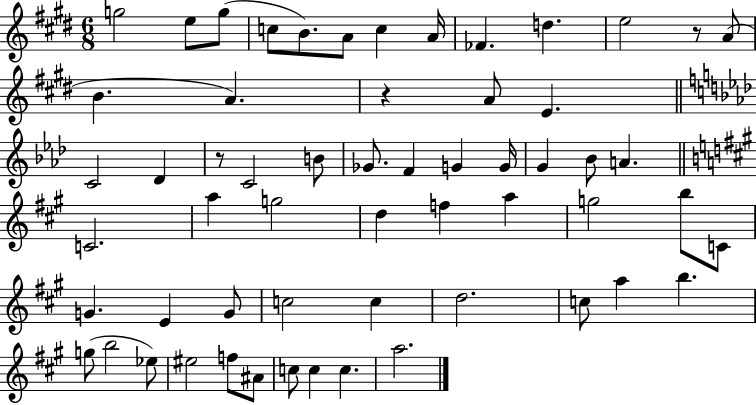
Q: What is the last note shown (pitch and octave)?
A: A5